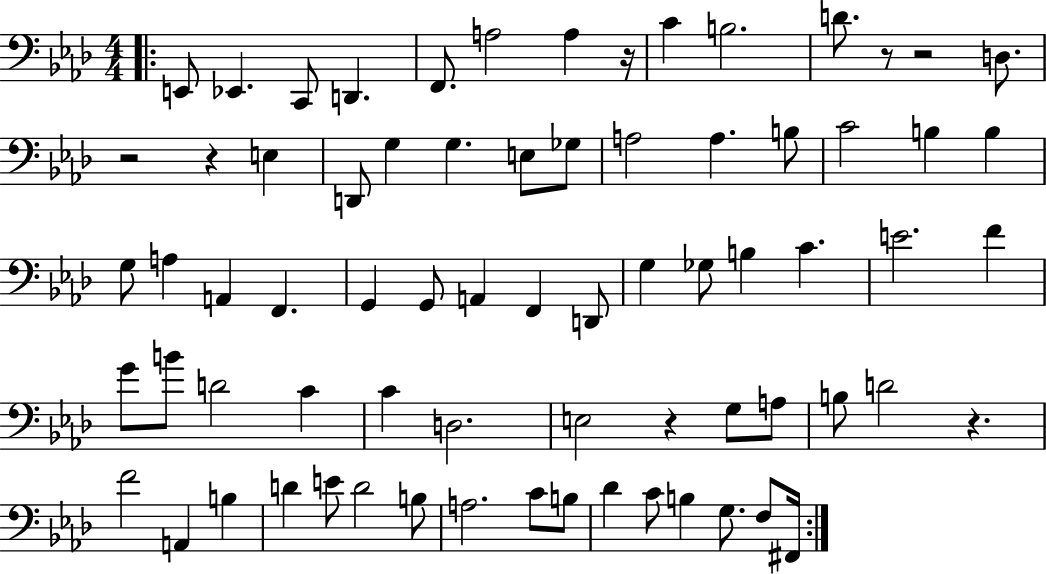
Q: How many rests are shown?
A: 7